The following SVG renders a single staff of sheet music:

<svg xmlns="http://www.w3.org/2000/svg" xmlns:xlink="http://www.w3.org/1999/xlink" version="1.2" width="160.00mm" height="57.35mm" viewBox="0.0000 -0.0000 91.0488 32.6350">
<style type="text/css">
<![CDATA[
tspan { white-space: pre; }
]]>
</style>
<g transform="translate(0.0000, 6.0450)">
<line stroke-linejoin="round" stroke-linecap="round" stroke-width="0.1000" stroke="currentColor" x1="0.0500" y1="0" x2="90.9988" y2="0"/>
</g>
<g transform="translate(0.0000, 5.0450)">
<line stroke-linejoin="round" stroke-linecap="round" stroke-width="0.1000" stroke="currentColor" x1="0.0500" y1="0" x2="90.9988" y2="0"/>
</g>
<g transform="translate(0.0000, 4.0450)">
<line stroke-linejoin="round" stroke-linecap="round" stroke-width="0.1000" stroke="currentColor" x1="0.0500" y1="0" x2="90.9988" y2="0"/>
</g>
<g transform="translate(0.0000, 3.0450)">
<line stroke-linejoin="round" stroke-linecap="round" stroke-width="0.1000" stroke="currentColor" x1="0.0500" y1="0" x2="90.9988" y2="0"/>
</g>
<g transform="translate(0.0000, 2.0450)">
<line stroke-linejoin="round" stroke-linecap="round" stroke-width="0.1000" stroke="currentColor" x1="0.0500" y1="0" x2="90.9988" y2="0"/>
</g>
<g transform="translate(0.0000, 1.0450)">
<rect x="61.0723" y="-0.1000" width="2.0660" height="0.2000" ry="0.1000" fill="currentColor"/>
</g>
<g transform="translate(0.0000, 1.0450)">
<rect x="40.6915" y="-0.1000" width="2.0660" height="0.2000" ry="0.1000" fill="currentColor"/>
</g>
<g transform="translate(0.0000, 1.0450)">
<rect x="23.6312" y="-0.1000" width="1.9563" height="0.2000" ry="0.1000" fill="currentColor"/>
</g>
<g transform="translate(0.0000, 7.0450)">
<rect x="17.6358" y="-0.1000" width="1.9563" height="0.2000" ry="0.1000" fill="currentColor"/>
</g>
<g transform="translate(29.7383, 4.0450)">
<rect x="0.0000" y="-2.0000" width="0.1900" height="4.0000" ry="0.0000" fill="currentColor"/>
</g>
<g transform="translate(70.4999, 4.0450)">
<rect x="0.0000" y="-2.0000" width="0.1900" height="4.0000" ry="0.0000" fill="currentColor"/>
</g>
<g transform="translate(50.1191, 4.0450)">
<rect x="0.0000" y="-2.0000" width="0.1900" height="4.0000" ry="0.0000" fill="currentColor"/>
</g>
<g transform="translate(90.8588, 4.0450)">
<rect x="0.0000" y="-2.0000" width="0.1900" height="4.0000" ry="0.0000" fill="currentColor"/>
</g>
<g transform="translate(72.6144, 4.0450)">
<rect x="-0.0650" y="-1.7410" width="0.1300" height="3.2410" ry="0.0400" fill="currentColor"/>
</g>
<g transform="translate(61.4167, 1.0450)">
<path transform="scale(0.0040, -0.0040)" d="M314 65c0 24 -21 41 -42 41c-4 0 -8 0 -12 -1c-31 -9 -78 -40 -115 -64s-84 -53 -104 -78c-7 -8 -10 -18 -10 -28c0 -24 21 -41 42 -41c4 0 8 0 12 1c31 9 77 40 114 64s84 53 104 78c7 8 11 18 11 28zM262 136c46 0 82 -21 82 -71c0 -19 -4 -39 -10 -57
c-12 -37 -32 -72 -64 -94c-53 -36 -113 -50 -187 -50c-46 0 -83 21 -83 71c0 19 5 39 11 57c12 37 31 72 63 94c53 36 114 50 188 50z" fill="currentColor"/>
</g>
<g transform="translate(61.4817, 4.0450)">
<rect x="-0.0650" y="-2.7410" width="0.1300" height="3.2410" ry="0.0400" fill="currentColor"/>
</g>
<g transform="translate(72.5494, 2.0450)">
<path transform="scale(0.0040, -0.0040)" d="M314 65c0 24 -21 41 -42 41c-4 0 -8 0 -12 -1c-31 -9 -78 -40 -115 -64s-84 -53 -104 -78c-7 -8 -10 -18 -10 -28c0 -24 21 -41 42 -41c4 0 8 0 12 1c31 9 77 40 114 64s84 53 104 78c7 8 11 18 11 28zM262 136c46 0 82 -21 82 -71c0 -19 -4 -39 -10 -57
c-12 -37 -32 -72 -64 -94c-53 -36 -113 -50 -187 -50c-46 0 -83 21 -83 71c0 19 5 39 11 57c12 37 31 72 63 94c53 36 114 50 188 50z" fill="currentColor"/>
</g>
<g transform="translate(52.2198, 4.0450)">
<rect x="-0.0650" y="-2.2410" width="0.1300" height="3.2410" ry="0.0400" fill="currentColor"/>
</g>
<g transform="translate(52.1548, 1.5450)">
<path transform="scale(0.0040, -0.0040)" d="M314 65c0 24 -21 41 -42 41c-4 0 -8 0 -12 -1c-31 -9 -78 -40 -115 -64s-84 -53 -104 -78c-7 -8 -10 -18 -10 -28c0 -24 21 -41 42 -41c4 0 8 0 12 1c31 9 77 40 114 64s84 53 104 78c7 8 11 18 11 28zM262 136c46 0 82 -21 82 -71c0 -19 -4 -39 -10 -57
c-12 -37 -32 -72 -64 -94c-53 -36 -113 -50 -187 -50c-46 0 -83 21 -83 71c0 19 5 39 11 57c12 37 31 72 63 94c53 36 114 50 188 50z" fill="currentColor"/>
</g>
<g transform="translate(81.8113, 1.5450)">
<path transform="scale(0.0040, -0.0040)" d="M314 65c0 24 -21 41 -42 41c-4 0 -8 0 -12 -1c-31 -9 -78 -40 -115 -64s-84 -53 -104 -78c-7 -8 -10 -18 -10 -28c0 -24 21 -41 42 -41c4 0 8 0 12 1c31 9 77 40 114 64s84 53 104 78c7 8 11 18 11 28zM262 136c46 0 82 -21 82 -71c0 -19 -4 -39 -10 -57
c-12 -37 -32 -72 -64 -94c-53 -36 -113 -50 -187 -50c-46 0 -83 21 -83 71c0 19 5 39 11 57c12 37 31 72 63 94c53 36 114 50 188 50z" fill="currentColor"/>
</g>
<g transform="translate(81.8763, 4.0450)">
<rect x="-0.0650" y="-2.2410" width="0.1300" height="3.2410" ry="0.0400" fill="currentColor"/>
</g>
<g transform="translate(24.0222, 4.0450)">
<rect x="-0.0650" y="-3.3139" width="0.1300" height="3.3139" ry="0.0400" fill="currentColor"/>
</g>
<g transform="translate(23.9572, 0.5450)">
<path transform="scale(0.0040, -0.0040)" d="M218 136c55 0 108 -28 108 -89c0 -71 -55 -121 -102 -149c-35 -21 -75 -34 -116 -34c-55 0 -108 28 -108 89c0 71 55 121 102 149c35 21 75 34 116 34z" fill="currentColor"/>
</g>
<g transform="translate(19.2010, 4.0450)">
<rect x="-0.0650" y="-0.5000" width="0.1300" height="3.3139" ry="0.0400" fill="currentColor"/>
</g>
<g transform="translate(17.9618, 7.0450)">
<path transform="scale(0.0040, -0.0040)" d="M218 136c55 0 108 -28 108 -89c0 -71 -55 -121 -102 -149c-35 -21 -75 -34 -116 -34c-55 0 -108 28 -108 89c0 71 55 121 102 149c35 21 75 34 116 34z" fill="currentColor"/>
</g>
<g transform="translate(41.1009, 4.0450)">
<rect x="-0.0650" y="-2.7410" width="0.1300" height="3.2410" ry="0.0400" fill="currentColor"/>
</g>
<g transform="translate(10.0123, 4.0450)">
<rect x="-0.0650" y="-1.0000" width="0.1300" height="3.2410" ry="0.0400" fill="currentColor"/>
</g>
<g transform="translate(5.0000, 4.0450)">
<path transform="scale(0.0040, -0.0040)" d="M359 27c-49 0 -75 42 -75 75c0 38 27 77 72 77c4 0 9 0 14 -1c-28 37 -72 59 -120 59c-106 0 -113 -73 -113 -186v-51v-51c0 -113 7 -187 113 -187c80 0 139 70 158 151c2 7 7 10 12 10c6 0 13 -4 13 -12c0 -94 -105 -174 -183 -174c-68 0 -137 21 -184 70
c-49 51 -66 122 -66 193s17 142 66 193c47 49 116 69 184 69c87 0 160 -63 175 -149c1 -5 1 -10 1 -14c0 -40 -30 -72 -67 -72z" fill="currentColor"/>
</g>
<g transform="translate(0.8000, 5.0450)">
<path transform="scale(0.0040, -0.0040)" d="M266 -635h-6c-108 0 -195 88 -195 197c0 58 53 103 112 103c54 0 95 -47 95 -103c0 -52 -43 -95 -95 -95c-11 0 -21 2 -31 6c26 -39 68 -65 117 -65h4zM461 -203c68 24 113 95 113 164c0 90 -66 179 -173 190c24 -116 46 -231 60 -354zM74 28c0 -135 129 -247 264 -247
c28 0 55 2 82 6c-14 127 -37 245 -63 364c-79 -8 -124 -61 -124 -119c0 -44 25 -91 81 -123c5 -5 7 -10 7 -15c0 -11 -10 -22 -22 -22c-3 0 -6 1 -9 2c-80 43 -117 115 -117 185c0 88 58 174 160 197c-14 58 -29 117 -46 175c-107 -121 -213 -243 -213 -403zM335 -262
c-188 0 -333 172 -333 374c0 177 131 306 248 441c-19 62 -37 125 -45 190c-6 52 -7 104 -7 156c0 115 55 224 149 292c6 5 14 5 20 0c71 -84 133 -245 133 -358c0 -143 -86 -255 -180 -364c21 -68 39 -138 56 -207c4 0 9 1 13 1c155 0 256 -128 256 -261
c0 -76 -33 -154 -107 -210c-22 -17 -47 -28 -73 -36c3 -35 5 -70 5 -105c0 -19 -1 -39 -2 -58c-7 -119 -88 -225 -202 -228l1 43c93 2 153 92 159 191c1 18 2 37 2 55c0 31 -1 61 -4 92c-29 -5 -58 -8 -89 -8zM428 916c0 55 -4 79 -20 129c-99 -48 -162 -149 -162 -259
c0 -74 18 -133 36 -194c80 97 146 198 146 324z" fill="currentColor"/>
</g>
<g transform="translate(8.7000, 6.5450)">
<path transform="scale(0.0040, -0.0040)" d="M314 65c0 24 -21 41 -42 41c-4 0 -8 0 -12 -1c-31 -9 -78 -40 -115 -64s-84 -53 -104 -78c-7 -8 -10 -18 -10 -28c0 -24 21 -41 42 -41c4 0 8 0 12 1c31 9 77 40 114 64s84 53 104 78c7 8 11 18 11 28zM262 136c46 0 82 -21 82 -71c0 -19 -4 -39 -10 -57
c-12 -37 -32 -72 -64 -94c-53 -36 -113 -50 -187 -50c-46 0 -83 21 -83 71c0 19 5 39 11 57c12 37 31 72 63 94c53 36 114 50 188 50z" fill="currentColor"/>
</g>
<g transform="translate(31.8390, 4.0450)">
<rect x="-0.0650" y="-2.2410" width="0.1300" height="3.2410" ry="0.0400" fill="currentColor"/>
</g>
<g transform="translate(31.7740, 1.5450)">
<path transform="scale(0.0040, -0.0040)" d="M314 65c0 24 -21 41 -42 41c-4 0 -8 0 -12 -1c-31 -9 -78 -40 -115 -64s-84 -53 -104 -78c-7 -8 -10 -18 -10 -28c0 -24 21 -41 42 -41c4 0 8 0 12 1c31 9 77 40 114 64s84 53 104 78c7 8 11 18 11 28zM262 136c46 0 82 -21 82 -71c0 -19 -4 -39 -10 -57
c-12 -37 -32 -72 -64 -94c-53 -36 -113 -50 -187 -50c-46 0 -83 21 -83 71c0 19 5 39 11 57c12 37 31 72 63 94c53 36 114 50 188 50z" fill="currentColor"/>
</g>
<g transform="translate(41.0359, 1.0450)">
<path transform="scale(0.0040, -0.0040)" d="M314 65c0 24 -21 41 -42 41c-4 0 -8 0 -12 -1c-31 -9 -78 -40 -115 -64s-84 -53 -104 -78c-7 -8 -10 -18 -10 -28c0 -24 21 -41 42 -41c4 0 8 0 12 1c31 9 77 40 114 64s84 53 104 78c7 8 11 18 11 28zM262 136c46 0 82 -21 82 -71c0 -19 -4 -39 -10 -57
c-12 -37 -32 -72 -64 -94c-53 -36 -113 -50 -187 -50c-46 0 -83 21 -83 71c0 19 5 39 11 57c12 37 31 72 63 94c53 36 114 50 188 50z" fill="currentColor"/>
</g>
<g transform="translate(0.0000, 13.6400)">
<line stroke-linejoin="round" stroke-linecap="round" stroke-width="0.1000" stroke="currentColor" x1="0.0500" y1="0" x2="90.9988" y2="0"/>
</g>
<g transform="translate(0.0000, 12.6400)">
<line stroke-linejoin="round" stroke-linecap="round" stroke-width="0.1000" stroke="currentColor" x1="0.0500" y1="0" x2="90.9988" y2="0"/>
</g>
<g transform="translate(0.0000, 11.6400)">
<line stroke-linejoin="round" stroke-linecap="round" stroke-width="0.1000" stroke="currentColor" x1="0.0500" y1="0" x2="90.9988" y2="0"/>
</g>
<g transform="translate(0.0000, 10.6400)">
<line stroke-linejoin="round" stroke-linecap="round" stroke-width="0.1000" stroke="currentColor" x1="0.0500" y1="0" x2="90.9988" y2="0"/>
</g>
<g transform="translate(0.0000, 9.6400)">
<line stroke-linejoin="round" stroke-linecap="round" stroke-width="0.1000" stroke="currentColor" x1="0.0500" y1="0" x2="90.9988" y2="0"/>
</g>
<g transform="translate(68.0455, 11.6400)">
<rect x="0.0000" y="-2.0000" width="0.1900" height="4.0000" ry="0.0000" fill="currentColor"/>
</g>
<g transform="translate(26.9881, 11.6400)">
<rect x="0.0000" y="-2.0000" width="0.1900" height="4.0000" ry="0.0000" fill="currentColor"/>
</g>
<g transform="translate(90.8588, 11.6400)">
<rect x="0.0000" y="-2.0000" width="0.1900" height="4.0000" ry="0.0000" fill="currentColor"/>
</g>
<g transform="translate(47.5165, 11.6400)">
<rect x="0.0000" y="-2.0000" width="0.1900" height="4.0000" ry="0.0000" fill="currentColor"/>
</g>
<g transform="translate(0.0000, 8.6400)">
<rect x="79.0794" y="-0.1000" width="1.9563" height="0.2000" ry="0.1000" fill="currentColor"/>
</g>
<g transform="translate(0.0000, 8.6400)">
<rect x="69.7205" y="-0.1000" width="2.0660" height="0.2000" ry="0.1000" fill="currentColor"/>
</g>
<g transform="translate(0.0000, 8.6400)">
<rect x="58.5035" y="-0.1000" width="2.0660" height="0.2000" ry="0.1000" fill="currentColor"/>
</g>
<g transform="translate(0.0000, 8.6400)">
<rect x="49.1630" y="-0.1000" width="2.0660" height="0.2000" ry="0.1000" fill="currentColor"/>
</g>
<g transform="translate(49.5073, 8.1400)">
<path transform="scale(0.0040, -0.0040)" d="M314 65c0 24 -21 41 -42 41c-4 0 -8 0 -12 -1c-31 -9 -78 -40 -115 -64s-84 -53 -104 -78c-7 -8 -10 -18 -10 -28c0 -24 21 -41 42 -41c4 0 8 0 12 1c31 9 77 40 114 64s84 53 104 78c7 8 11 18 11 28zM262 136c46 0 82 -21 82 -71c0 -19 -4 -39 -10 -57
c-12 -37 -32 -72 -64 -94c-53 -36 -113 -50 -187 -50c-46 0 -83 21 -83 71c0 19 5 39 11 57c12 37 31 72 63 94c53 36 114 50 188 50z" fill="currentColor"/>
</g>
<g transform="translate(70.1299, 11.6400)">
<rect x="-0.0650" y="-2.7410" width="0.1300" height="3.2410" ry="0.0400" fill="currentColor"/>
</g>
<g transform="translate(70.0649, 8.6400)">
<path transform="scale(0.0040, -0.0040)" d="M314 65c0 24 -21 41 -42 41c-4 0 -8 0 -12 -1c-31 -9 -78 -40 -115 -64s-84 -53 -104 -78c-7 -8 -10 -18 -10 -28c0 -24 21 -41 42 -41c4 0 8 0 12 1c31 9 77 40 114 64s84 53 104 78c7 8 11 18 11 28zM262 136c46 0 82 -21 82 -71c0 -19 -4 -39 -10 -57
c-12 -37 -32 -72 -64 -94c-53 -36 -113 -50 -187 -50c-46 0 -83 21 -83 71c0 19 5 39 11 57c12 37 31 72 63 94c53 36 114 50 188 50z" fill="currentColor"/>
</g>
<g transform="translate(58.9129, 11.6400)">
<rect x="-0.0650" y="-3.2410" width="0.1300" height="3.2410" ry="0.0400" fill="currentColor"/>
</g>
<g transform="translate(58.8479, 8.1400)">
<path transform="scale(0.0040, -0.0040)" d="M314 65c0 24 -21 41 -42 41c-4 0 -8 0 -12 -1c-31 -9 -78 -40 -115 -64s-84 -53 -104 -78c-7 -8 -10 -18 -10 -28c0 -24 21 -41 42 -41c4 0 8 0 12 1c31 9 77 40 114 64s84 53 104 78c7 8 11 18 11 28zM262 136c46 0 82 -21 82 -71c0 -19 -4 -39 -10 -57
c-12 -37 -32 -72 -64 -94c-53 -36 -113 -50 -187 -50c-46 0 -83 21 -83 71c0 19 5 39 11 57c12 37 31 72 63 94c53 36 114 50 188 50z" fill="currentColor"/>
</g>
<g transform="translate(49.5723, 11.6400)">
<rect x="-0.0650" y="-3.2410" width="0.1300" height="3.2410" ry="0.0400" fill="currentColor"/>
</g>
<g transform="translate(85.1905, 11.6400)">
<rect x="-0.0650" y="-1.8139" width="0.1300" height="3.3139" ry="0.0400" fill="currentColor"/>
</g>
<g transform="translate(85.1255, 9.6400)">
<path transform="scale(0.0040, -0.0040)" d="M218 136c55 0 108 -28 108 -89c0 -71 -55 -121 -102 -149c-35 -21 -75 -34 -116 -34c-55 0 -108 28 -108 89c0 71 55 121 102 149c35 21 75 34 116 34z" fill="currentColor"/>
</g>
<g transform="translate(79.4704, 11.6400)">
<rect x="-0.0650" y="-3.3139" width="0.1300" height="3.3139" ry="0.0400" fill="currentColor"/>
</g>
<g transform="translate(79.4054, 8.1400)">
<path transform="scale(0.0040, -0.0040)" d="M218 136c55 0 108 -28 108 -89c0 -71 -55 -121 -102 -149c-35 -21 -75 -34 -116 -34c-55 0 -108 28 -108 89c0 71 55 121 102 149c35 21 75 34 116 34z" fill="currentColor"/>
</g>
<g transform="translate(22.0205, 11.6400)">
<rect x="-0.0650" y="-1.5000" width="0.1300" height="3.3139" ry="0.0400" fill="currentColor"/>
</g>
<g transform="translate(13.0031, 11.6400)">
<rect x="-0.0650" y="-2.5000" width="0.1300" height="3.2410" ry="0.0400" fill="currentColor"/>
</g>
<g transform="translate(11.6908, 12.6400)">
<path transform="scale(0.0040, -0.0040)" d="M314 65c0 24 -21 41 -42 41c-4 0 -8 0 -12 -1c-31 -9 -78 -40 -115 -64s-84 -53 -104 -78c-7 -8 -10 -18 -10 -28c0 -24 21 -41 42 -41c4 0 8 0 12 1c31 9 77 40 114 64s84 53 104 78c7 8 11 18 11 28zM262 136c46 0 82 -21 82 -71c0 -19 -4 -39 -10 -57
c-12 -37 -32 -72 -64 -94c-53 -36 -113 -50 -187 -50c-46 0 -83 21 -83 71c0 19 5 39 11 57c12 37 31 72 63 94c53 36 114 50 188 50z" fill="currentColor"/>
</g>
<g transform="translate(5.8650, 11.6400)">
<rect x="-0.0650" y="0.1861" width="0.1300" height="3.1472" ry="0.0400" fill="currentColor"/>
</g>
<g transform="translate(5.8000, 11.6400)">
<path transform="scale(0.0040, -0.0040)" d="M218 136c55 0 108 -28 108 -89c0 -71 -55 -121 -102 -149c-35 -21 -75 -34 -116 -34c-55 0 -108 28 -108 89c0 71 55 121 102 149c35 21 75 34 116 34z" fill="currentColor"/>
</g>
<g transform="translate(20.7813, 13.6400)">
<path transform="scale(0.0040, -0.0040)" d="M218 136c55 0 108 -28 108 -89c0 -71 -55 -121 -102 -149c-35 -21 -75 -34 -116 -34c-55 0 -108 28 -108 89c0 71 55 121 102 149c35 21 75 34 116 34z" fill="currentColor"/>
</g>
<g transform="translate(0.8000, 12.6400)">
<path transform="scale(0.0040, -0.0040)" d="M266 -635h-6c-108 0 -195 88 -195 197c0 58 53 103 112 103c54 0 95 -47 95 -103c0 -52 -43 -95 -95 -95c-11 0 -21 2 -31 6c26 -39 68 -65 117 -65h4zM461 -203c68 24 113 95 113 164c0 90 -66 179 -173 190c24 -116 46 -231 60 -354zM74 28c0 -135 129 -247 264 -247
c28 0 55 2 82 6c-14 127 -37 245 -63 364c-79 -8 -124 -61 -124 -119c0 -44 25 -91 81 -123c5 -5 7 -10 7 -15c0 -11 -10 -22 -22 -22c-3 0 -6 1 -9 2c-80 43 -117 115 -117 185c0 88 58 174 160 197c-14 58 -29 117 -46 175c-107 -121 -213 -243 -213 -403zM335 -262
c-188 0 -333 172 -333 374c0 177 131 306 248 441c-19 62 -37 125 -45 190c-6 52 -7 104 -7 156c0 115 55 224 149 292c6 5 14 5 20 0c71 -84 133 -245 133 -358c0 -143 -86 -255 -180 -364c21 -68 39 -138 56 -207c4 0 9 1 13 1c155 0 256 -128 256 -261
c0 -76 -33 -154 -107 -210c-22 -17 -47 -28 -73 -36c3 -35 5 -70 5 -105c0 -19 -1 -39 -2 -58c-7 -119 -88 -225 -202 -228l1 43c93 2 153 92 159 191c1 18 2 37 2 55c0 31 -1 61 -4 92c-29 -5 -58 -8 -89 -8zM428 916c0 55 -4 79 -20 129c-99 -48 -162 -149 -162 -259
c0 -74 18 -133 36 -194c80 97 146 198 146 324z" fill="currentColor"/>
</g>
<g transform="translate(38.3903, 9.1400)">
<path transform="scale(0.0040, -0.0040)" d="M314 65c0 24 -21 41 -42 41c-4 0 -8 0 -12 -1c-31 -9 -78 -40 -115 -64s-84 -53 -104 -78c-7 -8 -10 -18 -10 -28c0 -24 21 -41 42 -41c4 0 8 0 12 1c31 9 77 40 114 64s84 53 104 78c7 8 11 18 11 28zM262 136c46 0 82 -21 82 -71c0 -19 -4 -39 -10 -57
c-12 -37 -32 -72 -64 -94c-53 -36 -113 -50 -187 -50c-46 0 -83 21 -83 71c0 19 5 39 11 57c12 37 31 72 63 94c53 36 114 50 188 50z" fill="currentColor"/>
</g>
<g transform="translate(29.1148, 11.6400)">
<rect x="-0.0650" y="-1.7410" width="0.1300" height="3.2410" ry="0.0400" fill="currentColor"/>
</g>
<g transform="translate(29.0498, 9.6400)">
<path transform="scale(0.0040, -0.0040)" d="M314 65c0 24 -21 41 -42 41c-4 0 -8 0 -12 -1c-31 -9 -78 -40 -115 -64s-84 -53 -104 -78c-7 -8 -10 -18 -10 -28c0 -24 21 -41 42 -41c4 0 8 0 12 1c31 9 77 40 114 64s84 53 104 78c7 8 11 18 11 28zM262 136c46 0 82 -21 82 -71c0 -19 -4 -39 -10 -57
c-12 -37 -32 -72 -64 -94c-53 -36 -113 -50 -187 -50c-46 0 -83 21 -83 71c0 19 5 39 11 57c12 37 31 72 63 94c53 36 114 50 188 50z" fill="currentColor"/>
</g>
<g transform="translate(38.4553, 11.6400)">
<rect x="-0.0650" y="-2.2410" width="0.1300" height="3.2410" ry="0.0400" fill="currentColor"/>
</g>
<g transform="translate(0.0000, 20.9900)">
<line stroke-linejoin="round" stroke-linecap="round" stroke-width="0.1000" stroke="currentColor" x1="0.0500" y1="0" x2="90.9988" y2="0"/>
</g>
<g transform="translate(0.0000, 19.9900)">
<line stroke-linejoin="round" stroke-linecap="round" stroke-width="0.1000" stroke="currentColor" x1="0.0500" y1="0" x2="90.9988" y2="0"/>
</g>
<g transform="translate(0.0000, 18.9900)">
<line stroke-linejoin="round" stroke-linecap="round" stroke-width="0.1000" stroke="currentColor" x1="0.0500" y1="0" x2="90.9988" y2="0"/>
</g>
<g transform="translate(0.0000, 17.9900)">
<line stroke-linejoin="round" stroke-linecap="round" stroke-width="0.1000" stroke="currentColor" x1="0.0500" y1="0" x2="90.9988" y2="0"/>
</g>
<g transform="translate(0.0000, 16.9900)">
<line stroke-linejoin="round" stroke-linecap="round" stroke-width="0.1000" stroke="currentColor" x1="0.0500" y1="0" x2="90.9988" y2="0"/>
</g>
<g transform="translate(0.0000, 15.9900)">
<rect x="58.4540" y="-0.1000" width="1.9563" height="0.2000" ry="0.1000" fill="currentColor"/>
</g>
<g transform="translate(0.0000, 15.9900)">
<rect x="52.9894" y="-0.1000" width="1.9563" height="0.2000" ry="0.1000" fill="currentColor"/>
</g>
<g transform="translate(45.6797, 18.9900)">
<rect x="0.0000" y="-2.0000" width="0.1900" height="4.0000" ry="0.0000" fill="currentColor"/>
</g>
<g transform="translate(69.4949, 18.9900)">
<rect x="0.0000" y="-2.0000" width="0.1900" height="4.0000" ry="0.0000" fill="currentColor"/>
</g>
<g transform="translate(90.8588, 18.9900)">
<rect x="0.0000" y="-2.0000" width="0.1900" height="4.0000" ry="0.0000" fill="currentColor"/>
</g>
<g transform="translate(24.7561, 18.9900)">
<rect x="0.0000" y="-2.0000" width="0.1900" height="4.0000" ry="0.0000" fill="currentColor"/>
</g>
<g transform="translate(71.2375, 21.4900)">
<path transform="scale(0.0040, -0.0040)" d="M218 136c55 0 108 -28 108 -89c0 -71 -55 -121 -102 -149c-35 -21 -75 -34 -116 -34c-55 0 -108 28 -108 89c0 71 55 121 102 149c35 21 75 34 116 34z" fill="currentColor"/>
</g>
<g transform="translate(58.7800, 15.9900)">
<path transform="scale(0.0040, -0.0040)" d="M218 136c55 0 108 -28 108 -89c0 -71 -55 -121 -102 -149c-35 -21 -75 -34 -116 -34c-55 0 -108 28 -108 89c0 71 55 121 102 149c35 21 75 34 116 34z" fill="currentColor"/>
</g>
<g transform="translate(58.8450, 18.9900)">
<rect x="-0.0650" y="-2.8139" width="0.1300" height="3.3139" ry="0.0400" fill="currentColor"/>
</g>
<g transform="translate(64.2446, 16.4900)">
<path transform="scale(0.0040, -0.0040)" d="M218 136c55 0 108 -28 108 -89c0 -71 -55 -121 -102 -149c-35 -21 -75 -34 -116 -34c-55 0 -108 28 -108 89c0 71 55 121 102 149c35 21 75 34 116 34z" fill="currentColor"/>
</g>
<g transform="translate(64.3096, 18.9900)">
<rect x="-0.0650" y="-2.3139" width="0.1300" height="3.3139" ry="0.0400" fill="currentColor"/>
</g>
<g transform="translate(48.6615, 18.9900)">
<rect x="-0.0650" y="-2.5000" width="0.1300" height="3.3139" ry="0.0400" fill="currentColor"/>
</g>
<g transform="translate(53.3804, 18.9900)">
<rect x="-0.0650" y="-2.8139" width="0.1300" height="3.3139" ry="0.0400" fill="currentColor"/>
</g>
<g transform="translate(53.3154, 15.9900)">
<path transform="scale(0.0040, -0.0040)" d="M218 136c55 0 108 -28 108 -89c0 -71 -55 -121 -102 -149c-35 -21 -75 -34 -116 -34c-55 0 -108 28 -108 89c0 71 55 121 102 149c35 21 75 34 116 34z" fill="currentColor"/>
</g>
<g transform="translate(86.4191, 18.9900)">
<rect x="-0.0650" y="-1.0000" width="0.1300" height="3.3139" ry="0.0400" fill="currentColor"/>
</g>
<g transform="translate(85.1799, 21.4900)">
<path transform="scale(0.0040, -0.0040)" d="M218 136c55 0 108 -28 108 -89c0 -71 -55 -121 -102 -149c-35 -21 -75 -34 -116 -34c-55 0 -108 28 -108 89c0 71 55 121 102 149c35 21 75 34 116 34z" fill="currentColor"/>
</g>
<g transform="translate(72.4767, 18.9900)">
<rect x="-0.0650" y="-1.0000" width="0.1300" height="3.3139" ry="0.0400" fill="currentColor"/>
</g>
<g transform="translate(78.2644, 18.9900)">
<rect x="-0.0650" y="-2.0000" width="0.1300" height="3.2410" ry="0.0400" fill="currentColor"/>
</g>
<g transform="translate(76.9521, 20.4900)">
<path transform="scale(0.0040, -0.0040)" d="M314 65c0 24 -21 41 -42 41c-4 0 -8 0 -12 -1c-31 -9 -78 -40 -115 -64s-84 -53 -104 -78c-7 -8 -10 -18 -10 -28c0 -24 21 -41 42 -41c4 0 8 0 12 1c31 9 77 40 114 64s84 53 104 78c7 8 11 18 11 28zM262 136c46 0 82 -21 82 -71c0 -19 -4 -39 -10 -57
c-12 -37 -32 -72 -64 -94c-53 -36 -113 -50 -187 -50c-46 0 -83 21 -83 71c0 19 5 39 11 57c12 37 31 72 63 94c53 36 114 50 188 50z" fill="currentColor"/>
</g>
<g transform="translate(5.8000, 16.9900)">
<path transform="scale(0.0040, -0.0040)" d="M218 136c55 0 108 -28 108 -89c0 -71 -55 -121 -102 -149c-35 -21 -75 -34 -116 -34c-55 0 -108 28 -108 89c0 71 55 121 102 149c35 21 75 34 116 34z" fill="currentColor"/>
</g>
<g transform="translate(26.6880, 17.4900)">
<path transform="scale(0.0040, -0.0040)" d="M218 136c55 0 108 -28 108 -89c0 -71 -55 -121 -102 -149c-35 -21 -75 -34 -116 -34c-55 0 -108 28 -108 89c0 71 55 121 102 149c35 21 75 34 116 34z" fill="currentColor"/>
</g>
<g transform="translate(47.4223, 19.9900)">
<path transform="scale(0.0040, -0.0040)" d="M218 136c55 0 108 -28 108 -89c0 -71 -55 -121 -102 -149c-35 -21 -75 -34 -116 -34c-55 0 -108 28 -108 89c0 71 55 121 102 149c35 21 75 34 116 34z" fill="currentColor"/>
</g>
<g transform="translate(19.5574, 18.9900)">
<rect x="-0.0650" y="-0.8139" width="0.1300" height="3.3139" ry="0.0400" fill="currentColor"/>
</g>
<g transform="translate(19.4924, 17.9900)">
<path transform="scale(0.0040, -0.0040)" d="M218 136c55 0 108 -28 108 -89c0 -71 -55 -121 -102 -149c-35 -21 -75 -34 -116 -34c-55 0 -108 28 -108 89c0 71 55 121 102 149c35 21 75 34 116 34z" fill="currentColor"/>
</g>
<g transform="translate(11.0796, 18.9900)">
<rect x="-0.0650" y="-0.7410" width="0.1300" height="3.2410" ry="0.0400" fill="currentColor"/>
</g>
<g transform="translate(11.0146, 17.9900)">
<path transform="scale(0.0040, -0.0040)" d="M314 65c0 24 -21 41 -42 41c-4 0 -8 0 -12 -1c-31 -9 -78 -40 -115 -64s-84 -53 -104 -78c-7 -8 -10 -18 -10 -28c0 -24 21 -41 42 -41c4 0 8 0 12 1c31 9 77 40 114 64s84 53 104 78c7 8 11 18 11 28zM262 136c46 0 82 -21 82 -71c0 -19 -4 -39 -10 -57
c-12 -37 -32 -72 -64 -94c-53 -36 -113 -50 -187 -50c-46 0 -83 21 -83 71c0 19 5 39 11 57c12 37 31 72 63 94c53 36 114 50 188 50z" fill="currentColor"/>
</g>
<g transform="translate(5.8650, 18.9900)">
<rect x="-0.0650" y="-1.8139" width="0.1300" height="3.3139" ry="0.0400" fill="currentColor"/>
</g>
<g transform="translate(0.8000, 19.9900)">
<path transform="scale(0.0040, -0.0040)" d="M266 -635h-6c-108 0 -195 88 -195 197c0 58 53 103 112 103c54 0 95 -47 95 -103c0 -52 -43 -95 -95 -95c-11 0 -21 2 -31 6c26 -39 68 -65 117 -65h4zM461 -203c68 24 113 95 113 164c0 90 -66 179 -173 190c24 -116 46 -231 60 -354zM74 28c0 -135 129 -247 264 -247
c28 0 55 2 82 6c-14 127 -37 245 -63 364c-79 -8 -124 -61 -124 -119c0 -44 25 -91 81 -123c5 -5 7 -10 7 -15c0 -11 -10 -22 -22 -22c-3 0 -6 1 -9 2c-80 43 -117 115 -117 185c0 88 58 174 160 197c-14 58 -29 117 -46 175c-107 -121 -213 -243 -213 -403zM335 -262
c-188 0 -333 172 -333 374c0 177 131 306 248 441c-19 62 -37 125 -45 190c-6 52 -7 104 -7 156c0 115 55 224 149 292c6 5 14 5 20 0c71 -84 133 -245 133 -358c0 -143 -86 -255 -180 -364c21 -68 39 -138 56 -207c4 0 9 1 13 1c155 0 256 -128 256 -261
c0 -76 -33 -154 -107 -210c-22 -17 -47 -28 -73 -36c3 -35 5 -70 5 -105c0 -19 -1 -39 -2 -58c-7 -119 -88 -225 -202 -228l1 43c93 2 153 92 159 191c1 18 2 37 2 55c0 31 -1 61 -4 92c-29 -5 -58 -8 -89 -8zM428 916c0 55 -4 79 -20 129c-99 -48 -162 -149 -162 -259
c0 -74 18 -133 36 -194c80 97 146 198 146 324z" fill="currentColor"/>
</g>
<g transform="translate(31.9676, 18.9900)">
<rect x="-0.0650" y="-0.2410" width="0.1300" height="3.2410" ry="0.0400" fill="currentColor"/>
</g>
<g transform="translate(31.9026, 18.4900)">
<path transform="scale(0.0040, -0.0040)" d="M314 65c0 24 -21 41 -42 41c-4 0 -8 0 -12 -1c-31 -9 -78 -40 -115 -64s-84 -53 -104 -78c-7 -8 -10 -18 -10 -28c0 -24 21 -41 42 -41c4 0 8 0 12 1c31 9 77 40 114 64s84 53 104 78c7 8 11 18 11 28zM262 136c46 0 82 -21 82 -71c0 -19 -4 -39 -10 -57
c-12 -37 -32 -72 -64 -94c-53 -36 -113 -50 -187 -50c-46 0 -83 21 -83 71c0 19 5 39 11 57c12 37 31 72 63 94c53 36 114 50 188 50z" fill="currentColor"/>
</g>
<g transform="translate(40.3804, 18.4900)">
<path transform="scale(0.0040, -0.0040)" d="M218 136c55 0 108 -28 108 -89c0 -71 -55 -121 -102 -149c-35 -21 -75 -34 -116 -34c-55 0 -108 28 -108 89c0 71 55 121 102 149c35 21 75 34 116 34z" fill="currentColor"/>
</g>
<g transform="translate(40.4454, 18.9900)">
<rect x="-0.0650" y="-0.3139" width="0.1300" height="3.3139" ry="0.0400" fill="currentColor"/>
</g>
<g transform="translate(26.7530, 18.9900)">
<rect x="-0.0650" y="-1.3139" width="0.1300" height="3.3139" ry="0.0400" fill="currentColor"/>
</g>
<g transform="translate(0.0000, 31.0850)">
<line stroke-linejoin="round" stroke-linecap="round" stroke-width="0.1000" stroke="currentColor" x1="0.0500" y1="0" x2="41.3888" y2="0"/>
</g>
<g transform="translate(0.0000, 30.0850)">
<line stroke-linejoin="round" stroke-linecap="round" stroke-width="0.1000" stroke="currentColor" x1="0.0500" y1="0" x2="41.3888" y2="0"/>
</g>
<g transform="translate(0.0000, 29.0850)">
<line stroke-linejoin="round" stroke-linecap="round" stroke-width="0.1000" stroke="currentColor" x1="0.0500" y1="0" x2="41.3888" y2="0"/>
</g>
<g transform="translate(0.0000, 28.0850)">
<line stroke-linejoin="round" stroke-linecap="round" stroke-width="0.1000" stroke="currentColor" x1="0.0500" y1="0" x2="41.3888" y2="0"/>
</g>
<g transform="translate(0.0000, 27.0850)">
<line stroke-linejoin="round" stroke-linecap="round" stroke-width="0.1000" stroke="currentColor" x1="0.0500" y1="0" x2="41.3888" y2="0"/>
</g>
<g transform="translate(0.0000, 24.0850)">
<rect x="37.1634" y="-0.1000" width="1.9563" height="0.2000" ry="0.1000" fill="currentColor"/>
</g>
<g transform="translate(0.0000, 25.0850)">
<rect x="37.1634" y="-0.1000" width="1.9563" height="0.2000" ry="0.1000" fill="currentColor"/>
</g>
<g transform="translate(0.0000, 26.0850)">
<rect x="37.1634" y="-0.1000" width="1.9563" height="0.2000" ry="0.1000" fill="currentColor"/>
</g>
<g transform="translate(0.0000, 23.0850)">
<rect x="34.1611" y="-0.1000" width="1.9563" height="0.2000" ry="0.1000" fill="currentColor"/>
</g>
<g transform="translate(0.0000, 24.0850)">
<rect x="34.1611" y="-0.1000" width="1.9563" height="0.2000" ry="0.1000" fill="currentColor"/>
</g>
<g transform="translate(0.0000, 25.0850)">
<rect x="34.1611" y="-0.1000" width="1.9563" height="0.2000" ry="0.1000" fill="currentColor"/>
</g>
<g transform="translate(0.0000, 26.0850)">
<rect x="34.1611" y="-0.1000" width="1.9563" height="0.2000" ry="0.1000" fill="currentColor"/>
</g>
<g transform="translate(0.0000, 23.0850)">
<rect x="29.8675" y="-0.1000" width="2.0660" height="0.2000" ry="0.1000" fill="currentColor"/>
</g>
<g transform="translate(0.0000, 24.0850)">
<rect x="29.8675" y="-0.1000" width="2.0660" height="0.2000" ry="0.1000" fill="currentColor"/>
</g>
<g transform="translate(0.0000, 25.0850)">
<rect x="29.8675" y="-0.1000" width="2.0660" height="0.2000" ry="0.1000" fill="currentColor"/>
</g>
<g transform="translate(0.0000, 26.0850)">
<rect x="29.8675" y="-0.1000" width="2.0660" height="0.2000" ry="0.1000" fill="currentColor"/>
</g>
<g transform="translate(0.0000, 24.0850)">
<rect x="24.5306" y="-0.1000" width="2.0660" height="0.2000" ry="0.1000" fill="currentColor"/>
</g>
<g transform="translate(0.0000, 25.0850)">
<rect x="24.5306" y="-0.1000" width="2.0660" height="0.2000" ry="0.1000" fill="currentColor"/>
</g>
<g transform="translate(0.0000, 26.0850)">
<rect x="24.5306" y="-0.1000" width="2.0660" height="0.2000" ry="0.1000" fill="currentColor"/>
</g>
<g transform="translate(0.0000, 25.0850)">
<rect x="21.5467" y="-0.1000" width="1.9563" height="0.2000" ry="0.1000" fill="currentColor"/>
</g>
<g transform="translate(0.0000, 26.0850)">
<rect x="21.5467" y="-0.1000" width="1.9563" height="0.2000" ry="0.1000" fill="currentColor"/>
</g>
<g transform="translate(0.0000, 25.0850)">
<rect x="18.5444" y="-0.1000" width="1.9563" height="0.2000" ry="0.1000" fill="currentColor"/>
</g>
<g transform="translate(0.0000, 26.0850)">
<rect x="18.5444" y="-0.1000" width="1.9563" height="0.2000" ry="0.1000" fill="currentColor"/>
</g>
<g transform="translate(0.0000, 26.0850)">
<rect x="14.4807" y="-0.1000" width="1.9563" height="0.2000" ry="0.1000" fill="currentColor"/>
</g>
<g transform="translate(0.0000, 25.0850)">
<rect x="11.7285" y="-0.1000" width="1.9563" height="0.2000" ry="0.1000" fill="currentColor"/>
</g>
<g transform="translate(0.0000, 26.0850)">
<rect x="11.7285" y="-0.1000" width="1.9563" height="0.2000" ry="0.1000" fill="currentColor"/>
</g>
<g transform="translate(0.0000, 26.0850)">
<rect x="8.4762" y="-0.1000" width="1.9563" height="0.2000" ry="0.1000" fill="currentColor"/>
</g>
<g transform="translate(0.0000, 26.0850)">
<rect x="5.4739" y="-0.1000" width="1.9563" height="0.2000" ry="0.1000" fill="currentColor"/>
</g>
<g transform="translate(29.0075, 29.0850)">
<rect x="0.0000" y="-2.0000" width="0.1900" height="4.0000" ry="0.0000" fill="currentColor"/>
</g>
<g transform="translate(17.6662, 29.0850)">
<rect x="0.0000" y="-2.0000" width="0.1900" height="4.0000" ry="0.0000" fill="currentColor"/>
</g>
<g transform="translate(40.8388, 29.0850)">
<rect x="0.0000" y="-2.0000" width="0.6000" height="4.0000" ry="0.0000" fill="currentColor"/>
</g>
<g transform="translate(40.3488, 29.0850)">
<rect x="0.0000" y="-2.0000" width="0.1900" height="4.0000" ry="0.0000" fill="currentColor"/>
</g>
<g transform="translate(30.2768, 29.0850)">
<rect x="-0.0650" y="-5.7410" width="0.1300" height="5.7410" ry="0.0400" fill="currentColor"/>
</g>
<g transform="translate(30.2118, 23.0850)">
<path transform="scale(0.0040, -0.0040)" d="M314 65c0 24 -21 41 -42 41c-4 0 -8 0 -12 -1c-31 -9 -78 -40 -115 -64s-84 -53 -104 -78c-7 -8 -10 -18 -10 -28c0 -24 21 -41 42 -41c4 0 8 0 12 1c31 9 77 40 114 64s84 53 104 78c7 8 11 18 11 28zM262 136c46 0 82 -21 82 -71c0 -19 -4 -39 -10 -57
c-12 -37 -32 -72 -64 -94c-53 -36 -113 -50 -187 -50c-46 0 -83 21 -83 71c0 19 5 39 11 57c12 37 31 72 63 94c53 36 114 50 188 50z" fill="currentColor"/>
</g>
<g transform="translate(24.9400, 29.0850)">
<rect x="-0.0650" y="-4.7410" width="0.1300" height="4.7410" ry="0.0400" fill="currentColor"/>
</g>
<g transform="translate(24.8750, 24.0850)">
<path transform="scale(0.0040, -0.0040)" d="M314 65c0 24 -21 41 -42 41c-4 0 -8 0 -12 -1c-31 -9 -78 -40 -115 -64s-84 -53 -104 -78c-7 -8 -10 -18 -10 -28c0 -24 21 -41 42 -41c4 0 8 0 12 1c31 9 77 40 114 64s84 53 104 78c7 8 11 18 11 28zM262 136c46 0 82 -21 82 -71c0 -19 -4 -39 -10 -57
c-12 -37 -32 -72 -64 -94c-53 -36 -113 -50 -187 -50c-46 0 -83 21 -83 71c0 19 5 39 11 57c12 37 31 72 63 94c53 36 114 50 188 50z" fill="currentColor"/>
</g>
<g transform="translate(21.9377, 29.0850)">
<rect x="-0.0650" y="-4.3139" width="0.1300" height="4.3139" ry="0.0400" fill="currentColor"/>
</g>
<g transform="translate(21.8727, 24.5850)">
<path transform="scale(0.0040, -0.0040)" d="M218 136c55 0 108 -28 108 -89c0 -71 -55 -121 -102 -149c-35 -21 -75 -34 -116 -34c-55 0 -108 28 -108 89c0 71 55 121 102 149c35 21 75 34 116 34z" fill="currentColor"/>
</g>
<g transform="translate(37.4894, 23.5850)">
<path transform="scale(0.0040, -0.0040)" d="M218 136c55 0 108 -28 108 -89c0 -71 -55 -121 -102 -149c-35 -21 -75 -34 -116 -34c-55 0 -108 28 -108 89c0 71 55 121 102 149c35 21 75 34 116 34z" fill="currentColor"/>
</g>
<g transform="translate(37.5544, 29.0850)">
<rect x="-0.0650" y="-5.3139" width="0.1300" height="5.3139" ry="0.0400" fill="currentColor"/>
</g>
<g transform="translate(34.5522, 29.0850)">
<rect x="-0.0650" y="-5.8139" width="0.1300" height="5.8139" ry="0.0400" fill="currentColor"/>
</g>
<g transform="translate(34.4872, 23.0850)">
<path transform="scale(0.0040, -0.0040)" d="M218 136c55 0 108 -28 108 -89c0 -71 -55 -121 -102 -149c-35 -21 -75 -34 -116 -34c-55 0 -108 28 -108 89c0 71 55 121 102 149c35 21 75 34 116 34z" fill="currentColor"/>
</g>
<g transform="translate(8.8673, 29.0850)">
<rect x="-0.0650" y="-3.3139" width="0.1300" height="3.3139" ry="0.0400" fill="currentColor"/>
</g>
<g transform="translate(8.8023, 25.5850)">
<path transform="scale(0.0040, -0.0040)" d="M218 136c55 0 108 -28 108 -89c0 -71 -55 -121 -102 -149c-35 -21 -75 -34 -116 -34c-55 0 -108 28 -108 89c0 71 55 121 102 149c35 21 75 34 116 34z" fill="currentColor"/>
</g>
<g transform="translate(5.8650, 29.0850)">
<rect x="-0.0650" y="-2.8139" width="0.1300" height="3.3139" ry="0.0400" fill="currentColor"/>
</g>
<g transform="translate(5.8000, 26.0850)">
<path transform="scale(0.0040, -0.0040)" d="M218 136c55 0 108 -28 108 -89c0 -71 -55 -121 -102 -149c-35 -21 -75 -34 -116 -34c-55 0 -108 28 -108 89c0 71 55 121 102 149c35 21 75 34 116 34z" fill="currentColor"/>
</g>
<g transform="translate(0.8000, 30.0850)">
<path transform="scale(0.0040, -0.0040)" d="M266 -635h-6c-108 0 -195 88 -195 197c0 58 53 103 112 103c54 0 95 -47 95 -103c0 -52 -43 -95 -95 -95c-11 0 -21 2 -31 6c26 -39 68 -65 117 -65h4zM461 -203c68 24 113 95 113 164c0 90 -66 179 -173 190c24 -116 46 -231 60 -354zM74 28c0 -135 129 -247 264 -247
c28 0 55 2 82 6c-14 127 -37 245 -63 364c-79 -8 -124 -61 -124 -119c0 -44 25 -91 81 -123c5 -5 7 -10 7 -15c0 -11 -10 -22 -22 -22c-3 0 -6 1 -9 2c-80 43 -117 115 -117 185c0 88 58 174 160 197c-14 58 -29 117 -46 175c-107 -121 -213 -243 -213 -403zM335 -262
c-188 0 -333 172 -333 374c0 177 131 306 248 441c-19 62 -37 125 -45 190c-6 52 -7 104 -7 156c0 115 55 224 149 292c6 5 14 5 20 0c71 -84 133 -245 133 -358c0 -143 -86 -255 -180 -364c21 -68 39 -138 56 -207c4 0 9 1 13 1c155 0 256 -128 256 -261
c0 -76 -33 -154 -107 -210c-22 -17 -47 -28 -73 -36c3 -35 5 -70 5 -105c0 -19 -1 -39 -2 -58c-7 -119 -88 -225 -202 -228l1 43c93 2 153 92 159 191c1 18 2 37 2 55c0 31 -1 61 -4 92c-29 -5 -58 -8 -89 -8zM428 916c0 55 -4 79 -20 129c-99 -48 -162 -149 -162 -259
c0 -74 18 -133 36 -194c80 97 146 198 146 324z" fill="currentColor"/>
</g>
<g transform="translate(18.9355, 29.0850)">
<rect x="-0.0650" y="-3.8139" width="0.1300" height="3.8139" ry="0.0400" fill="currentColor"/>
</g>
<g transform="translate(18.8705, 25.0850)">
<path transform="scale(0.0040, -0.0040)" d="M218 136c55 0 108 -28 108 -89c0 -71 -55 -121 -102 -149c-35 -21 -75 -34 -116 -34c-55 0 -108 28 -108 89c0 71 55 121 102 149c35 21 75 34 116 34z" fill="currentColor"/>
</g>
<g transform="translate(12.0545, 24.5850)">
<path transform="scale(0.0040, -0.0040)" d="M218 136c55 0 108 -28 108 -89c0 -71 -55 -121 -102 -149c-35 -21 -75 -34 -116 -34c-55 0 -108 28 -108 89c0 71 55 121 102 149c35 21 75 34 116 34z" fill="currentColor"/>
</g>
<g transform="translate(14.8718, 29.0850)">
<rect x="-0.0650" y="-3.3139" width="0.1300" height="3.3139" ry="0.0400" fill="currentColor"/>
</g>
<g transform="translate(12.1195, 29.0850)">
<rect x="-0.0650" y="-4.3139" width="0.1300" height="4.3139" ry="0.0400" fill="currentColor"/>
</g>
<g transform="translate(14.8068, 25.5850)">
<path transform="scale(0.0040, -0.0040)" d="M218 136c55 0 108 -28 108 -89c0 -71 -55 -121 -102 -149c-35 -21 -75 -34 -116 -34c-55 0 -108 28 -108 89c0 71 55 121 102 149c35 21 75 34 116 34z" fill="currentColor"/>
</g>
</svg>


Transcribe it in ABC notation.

X:1
T:
M:C
L:1/8
K:C
D4 C2 b2 | g4 a4 | g4 a4 | f4 g4 |
B2 G4 E2 | f4 g4 | b4 b4 | a4 b2 f2 |
f2 d4 d2 | e2 c4 c2 | G2 a2 a2 g2 | D2 F4 D2 |
a2 b2 d'2 b2 | c'2 d'2 e'4 | g'4 g'2 f'2 |]